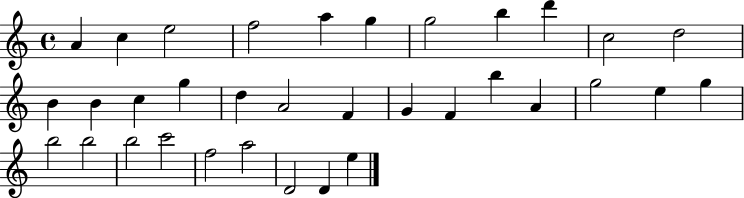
{
  \clef treble
  \time 4/4
  \defaultTimeSignature
  \key c \major
  a'4 c''4 e''2 | f''2 a''4 g''4 | g''2 b''4 d'''4 | c''2 d''2 | \break b'4 b'4 c''4 g''4 | d''4 a'2 f'4 | g'4 f'4 b''4 a'4 | g''2 e''4 g''4 | \break b''2 b''2 | b''2 c'''2 | f''2 a''2 | d'2 d'4 e''4 | \break \bar "|."
}